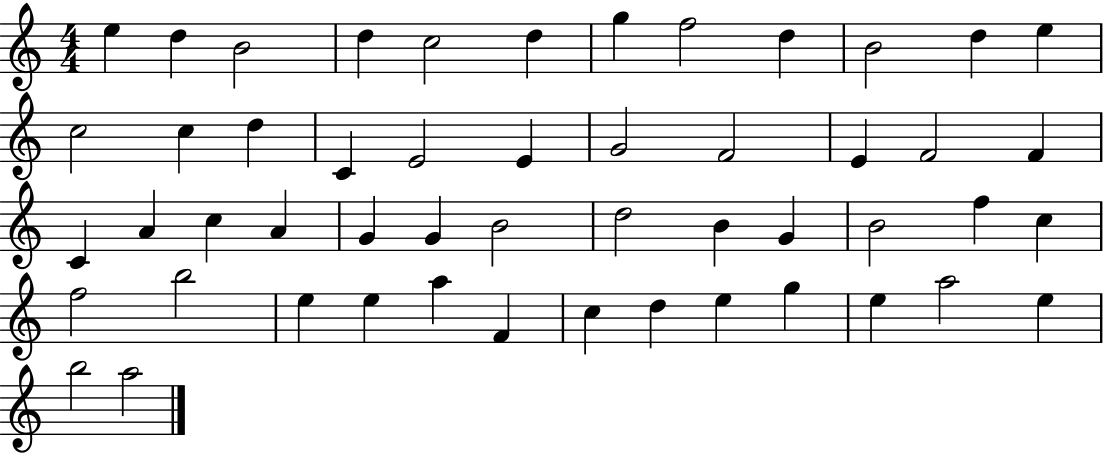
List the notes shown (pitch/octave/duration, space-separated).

E5/q D5/q B4/h D5/q C5/h D5/q G5/q F5/h D5/q B4/h D5/q E5/q C5/h C5/q D5/q C4/q E4/h E4/q G4/h F4/h E4/q F4/h F4/q C4/q A4/q C5/q A4/q G4/q G4/q B4/h D5/h B4/q G4/q B4/h F5/q C5/q F5/h B5/h E5/q E5/q A5/q F4/q C5/q D5/q E5/q G5/q E5/q A5/h E5/q B5/h A5/h